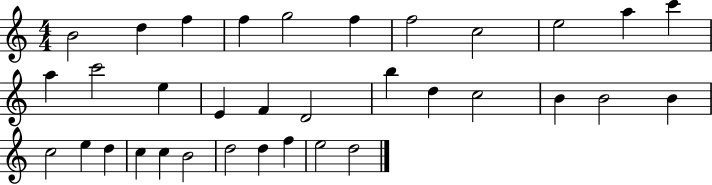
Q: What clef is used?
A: treble